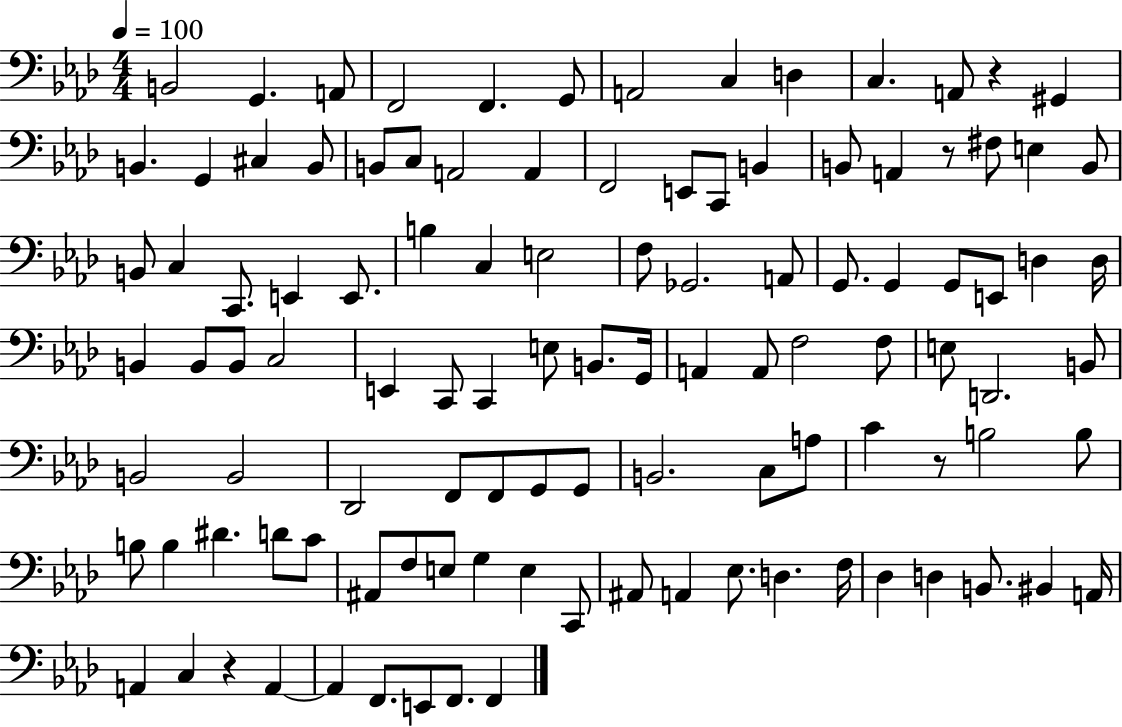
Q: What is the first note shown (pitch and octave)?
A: B2